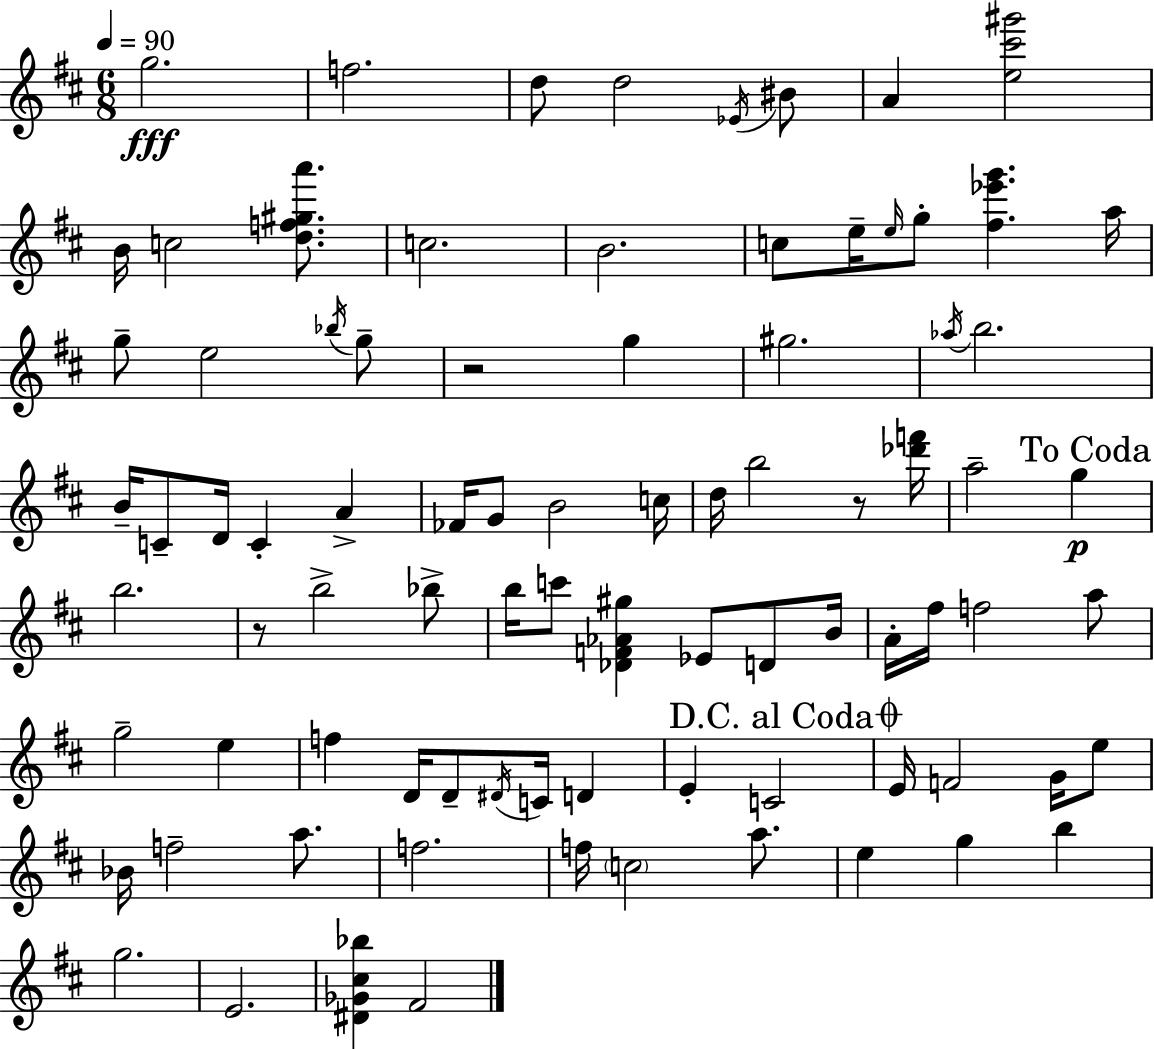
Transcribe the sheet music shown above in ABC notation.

X:1
T:
M:6/8
L:1/8
Q:1/4=90
K:D
!fff!g6 | =f6 | d d4 {/_E/2} ^B | A2 [ec'^g']4 |
B/2 =c4 [d=f^ga']3/2 | =c6 | B6 | =c !tenuto!e/2 {e/2} .g [f_e'g']3 a/2 |
!tenuto!g e4 {/_b/2} !tenuto!g | z4 g2 | ^g6 | {/_a/2} b6 |
!tenuto!B/2 !tenuto!=C D/2 .=C2 !accent!A2 | _F/2 G B4 =c/2 | d/2 b4 z [_d'=f']/2 | !tenuto!a4 !p!g2 "^To Coda"|
b6 | z !accent!b4 !accent!_b | b/2 =c' [_D=F_A^g]2 _E =D B/2 | .A/2 f/2 =f4 a |
!tenuto!g4 e2 | =f2 D/2 !tenuto!D {/^D/2} =C/2 =D2 | .E2 =C4 "^D.C. al Coda"| !coda!E/2 =F4 G/2 e |
_B/2 !tenuto!=f4 a3/2 | =f6 | =f/2 =c4 a3/2 | e2 g2 b2 |
g6 | E6 | [^D_Gc_b]2 F4 |]